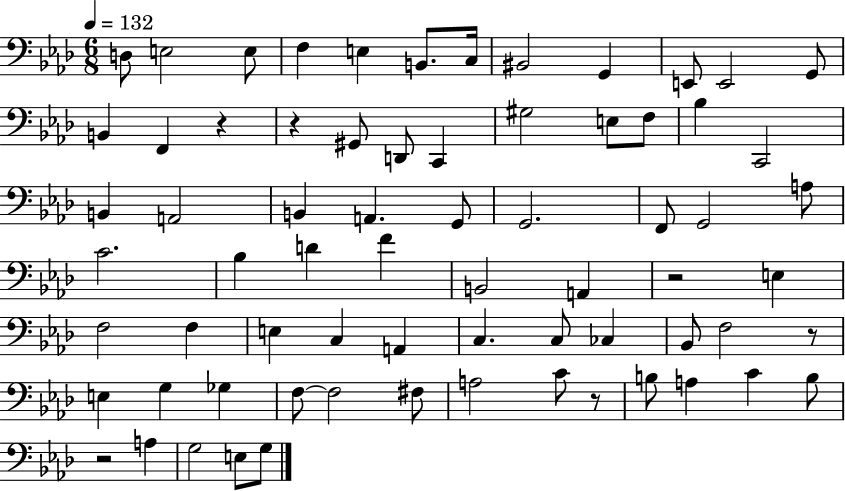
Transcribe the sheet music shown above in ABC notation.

X:1
T:
M:6/8
L:1/8
Q:1/4=132
K:Ab clef=bass
=D, =E,4 =E, | F,2 =E,2 =B,,3/2 C,/2 | ^B,,4 G,,2 | =E,, =E,,4 G,, |
=B,,2 F,,2 z2 | z2 ^G,, =D,, C,,2 | ^G,4 =E, F, | B,2 C,,4 |
=B,,2 =A,,4 | =B,,2 =A,,3 G,, | G,,6 | F,, G,,4 =A, |
C6 | B,2 =D2 F2 | =B,,4 =A,,2 | z4 =E,2 |
F,4 F,2 | =E,2 C,2 =A,,2 | C,3 C, _C,2 | B,, F,4 z |
=E,2 G,2 _G,2 | F,- F,4 ^F, | =A,4 C z | =B, =A,2 C2 =B, |
z4 =A,2 | G,4 =E, G, |]